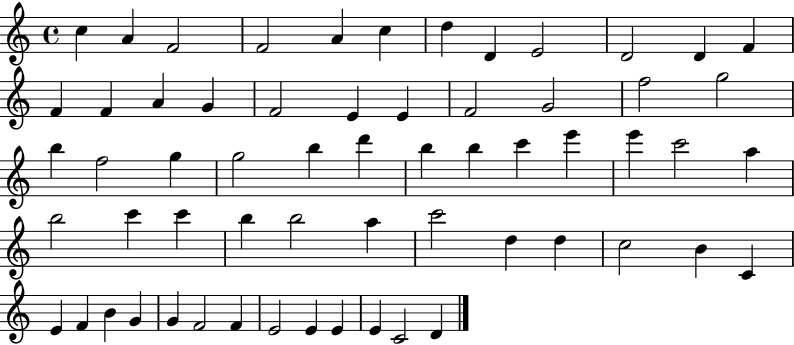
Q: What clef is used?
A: treble